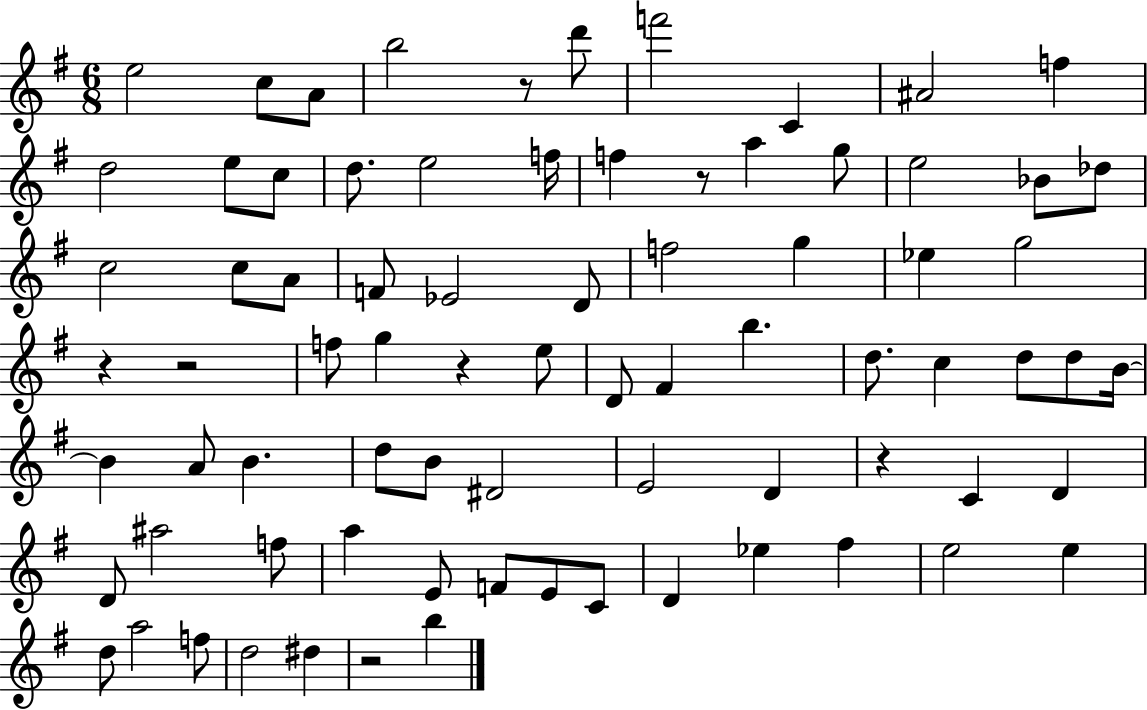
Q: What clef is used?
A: treble